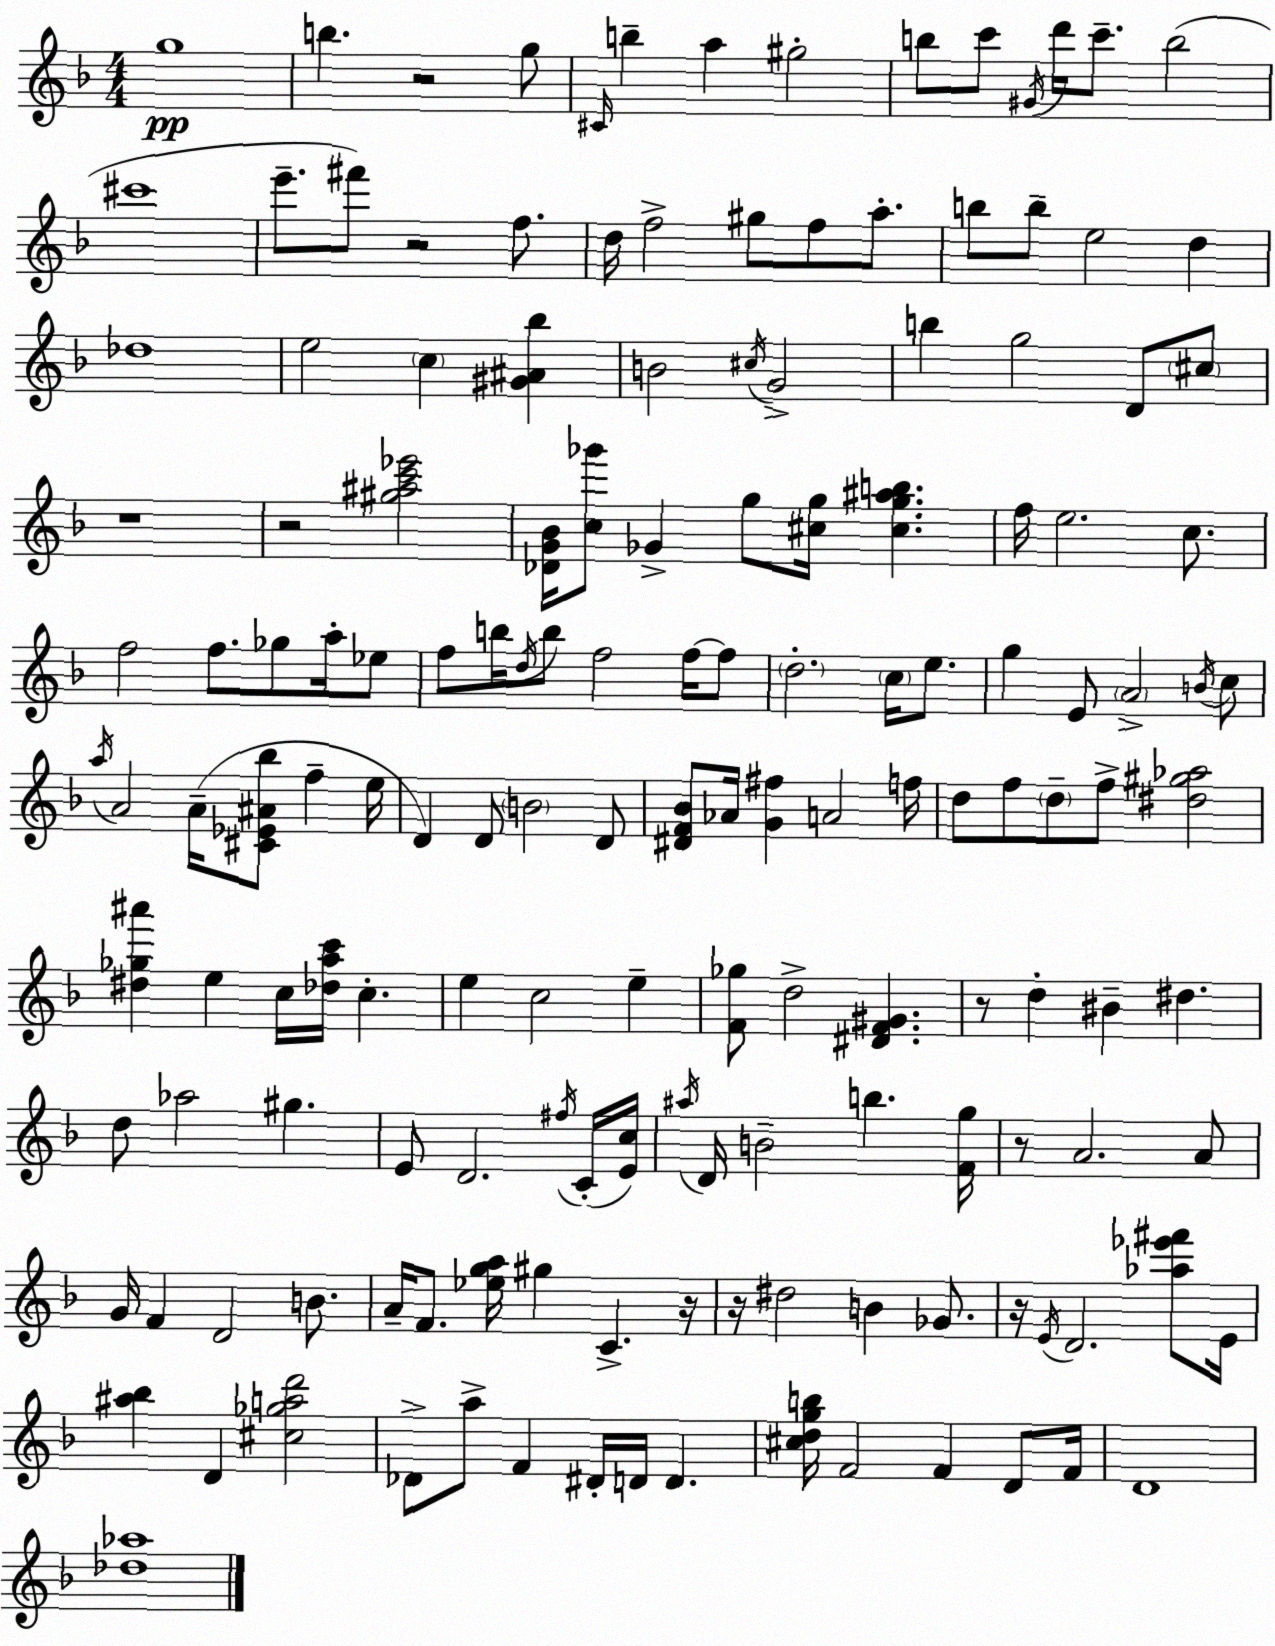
X:1
T:
M:4/4
L:1/8
K:Dm
!pp!g8 | =b3 z4 g | {^C/2} !tenuto!=b2 a2 .^g4 | =b c' {/^G/2} d'/2 !tenuto!c'3/2 (=b4 |
^c'8 | !tenuto!e'3/2 ^f') z4 =f3/2 | d/2 !accent!f4 ^g f .a3/2 | =b !tenuto!=b e4 d2 |
_d8 | e4 c2 [^G^Ab]2 | =B4 {/^c/2} !accent!G4 | =b2 g4 D ^c |
z8 | z4 [^g^ac'_e']4 | [_DGB]/2 [c_g'] !accent!_G2 =g [^c=g]/2 [^c=g^a=b]3 | f/2 e6 c3/2 |
f4 f3/2 _g .a/2 _e | f =b/2 {/d/2} =b f4 f/2- f | .d6 c/2 e3/2 | g2 E !accent!A4 {/=B/2} c |
{/a/2} A4 (!tenuto!A/2 [^C_E^Ab] !tenuto!f2 =e/2 | D2) D =B4 D | [^DFB] _A/2 [G^f]2 =A4 =f/2 | d f !tenuto!d !accent!f [^d^g_a]4 |
[^d_g^a']2 e2 c/2 [_d=ac']/2 .c3 | e2 c4 !tenuto!e2 | [F_g] !accent!d4 [^DF^G]3 | z .d2 !tenuto!^B2 ^d3 |
d _a4 ^g3 | E D6 {/^f/2} (.C/2 [Ec]/2) | {/^a/2} D/2 !tenuto!=B4 =b3 [Fg]/2 | z A6 A |
G/2 F2 D4 =B3/2 | !tenuto!A/2 F3/2 [_ega]/2 ^g2 !accent!C3 z/2 | z/2 ^d4 =B2 _G3/2 | z/2 {/E/2} D6 [_a_e'^f'] =E/2 |
[^ab]2 D2 [^c_g=ad']4 | !accent!_D !accent!a F2 .^D/2 =D/2 =D3 | [^cdg=b]/2 F4 F2 D F/2 | D8 |
[_d_a]8 |]